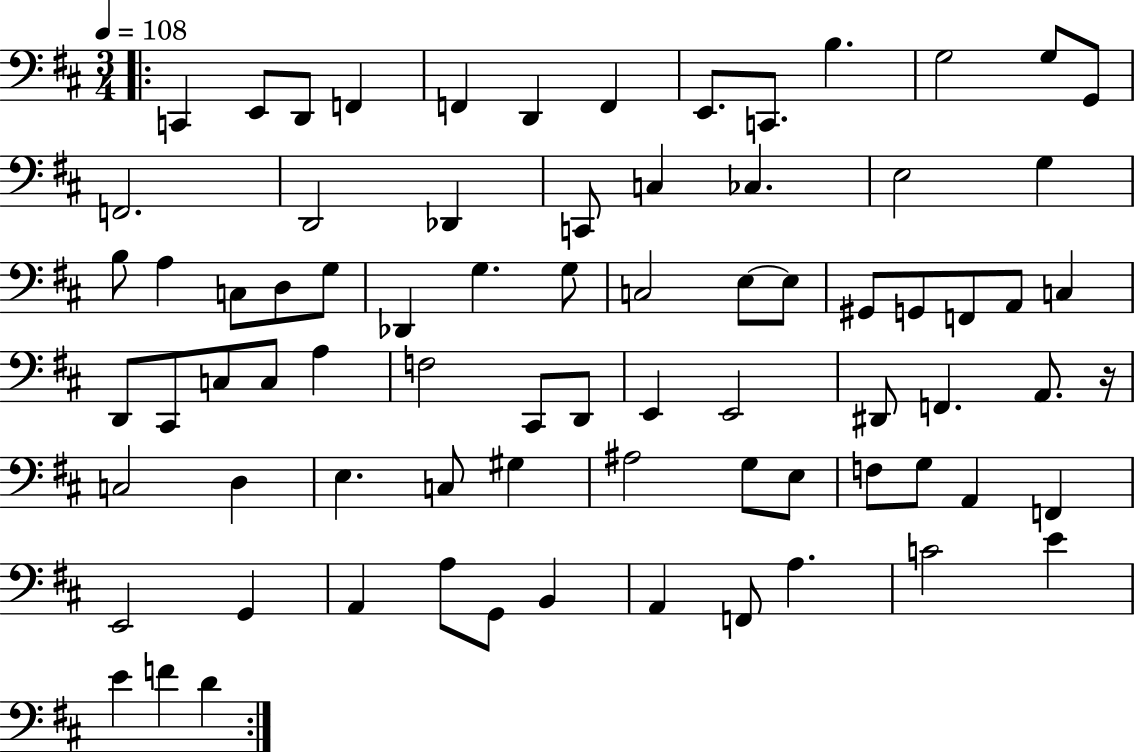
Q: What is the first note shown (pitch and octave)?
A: C2